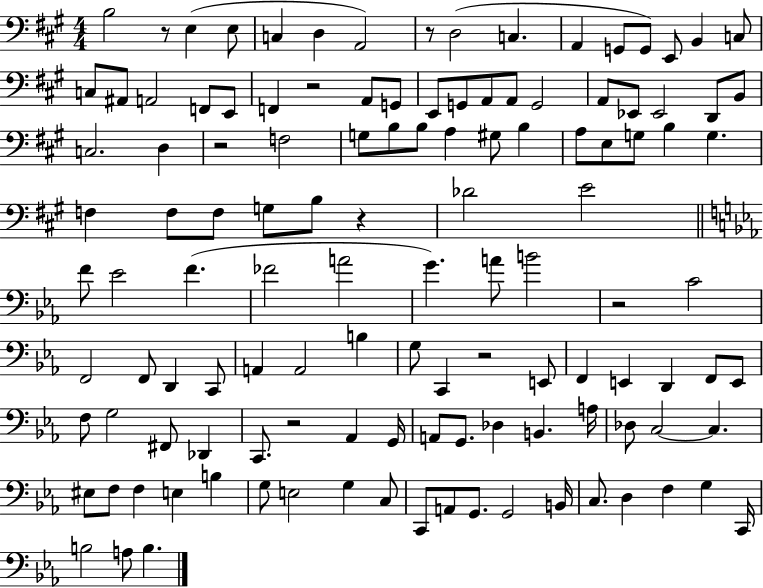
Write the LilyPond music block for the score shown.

{
  \clef bass
  \numericTimeSignature
  \time 4/4
  \key a \major
  b2 r8 e4( e8 | c4 d4 a,2) | r8 d2( c4. | a,4 g,8 g,8) e,8 b,4 c8 | \break c8 ais,8 a,2 f,8 e,8 | f,4 r2 a,8 g,8 | e,8 g,8 a,8 a,8 g,2 | a,8 ees,8 ees,2 d,8 b,8 | \break c2. d4 | r2 f2 | g8 b8 b8 a4 gis8 b4 | a8 e8 g8 b4 g4. | \break f4 f8 f8 g8 b8 r4 | des'2 e'2 | \bar "||" \break \key ees \major f'8 ees'2 f'4.( | fes'2 a'2 | g'4.) a'8 b'2 | r2 c'2 | \break f,2 f,8 d,4 c,8 | a,4 a,2 b4 | g8 c,4 r2 e,8 | f,4 e,4 d,4 f,8 e,8 | \break f8 g2 fis,8 des,4 | c,8. r2 aes,4 g,16 | a,8 g,8. des4 b,4. a16 | des8 c2~ c4. | \break eis8 f8 f4 e4 b4 | g8 e2 g4 c8 | c,8 a,8 g,8. g,2 b,16 | c8. d4 f4 g4 c,16 | \break b2 a8 b4. | \bar "|."
}